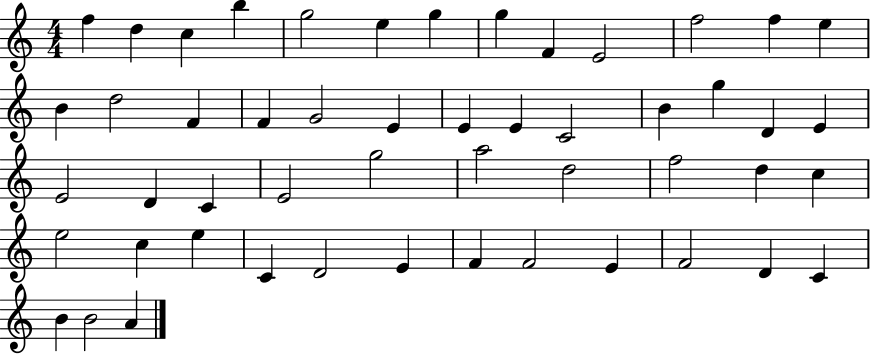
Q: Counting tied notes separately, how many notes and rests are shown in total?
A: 51